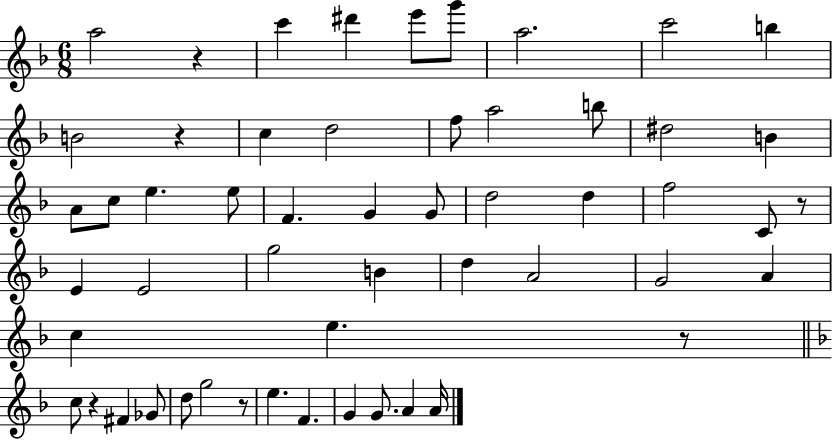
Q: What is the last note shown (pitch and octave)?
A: A4